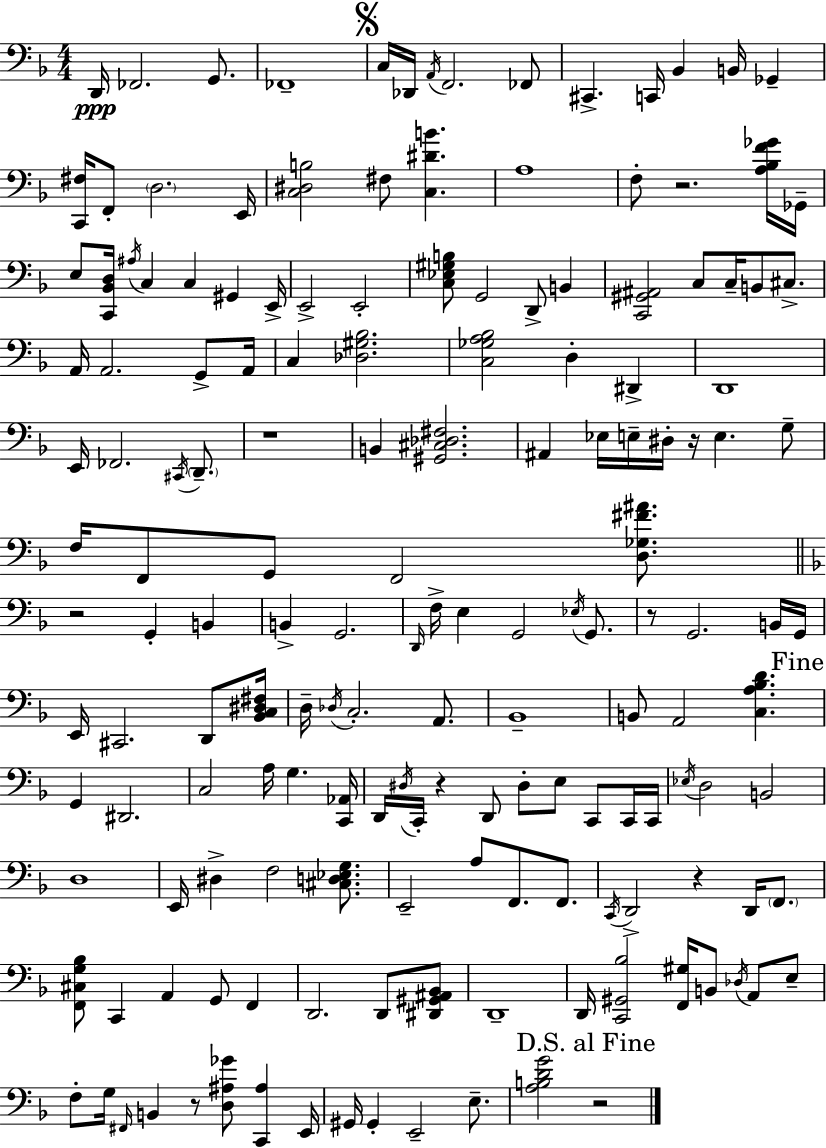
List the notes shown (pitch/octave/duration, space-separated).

D2/s Fb2/h. G2/e. Fb2/w C3/s Db2/s {A2/s} F2/h. Fb2/e C#2/q. C2/s Bb2/q B2/s Gb2/q [C2,F#3]/s F2/e D3/h. E2/s [C3,D#3,B3]/h F#3/e [C3,D#4,B4]/q. A3/w F3/e R/h. [A3,Bb3,F4,Gb4]/s Gb2/s E3/e [C2,Bb2,D3]/s {A#3/s} C3/q C3/q G#2/q E2/s E2/h E2/h [C3,Eb3,G#3,B3]/e G2/h D2/e B2/q [C2,G#2,A#2]/h C3/e C3/s B2/e C#3/e. A2/s A2/h. G2/e A2/s C3/q [Db3,G#3,Bb3]/h. [C3,Gb3,A3,Bb3]/h D3/q D#2/q D2/w E2/s Fb2/h. {C#2/s} D2/e. R/w B2/q [G#2,C#3,Db3,F#3]/h. A#2/q Eb3/s E3/s D#3/s R/s E3/q. G3/e F3/s F2/e G2/e F2/h [D3,Gb3,F#4,A#4]/e. R/h G2/q B2/q B2/q G2/h. {D2/s} F3/s E3/q G2/h {Eb3/s} G2/e. R/e G2/h. B2/s G2/s E2/s C#2/h. D2/e [Bb2,C3,D#3,F#3]/s D3/s {Db3/s} C3/h. A2/e. Bb2/w B2/e A2/h [C3,A3,Bb3,D4]/q. G2/q D#2/h. C3/h A3/s G3/q. [C2,Ab2]/s D2/s {D#3/s} C2/s R/q D2/e D#3/e E3/e C2/e C2/s C2/s {Eb3/s} D3/h B2/h D3/w E2/s D#3/q F3/h [C#3,D3,Eb3,G3]/e. E2/h A3/e F2/e. F2/e. {C2/s} D2/h R/q D2/s F2/e. [F2,C#3,G3,Bb3]/e C2/q A2/q G2/e F2/q D2/h. D2/e [D#2,G#2,A#2,Bb2]/e D2/w D2/s [C2,G#2,Bb3]/h [F2,G#3]/s B2/e {Db3/s} A2/e E3/e F3/e G3/s {F#2/s} B2/q R/e [D3,A#3,Gb4]/e [C2,A#3]/q E2/s G#2/s G#2/q E2/h E3/e. [A3,B3,D4,G4]/h R/h